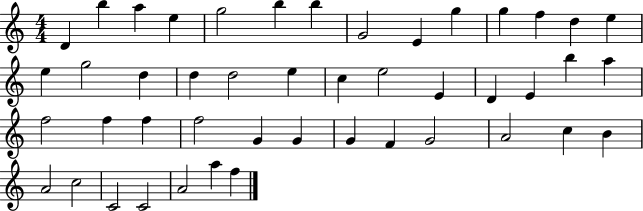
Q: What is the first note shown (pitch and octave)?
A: D4